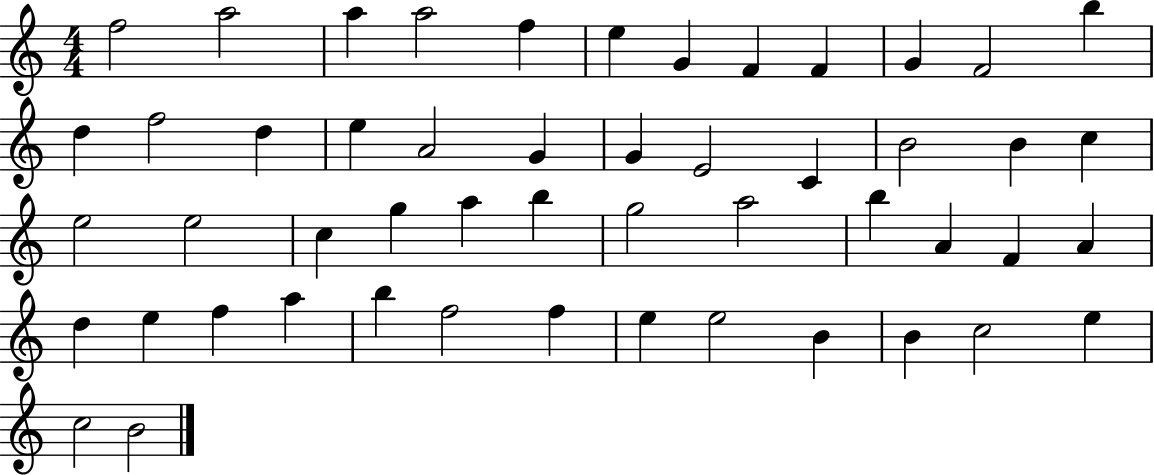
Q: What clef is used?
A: treble